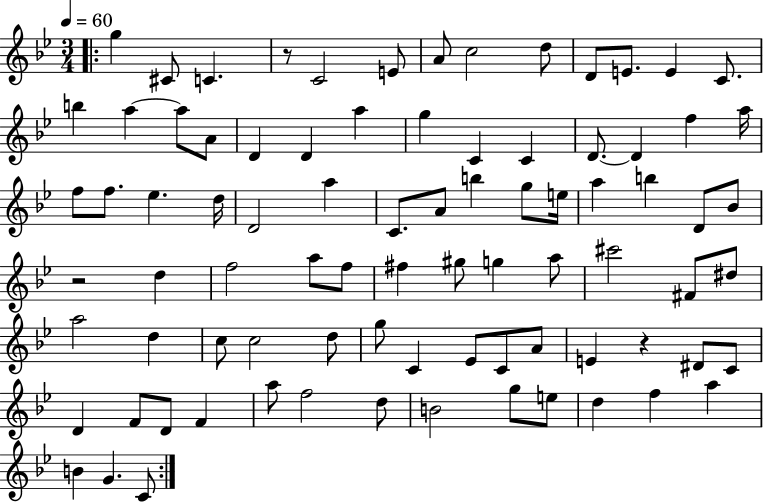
{
  \clef treble
  \numericTimeSignature
  \time 3/4
  \key bes \major
  \tempo 4 = 60
  \repeat volta 2 { \bar ".|:" g''4 cis'8 c'4. | r8 c'2 e'8 | a'8 c''2 d''8 | d'8 e'8. e'4 c'8. | \break b''4 a''4~ a''8 a'8 | d'4 d'4 a''4 | g''4 c'4 c'4 | d'8.~ d'4 f''4 a''16 | \break f''8 f''8. ees''4. d''16 | d'2 a''4 | c'8. a'8 b''4 g''8 e''16 | a''4 b''4 d'8 bes'8 | \break r2 d''4 | f''2 a''8 f''8 | fis''4 gis''8 g''4 a''8 | cis'''2 fis'8 dis''8 | \break a''2 d''4 | c''8 c''2 d''8 | g''8 c'4 ees'8 c'8 a'8 | e'4 r4 dis'8 c'8 | \break d'4 f'8 d'8 f'4 | a''8 f''2 d''8 | b'2 g''8 e''8 | d''4 f''4 a''4 | \break b'4 g'4. c'8 | }
}